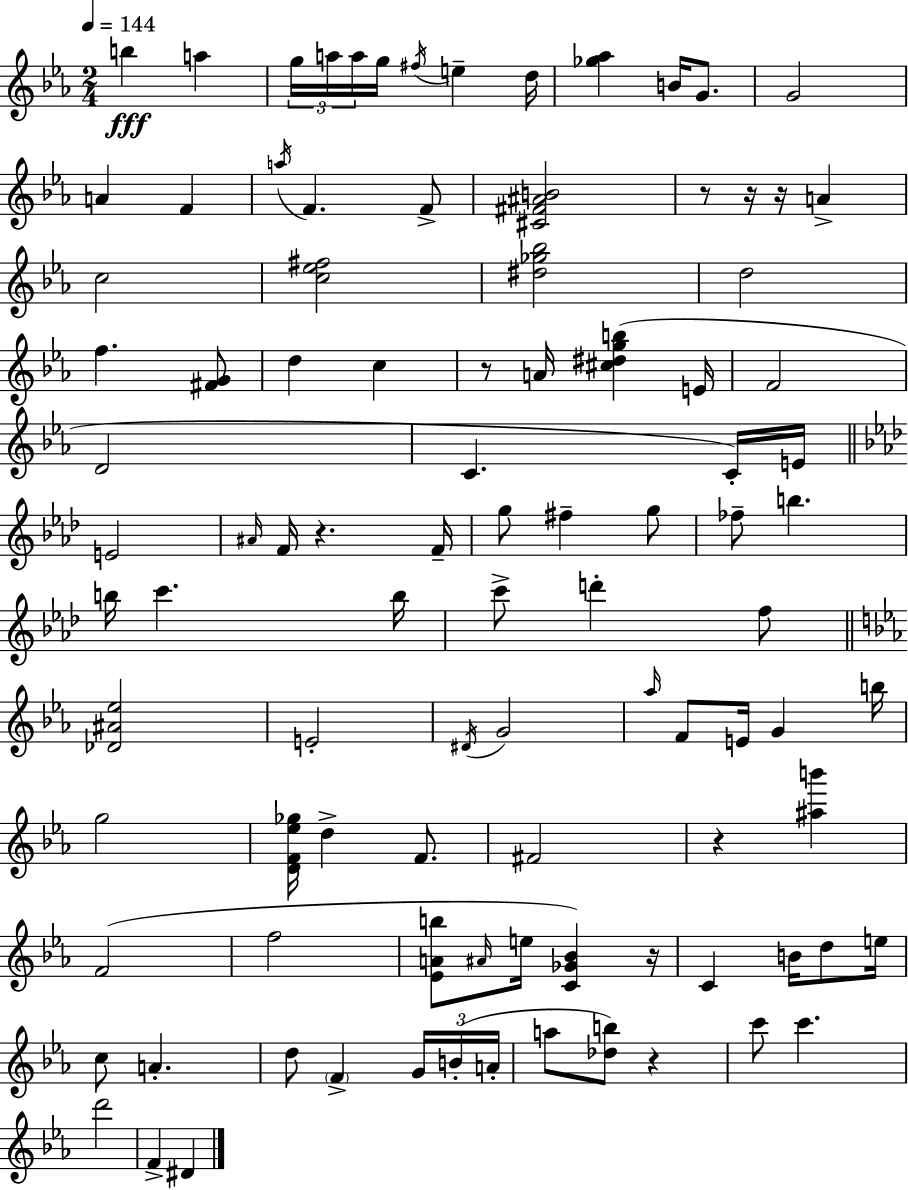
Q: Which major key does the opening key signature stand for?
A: Eb major